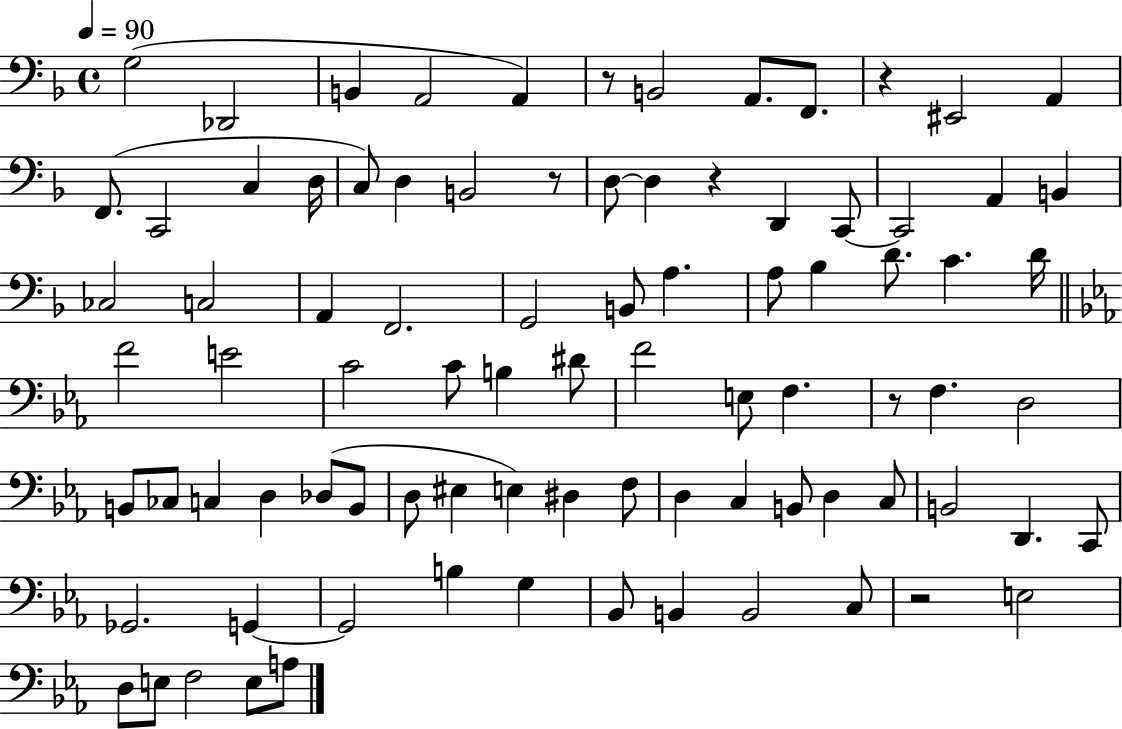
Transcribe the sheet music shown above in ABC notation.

X:1
T:
M:C
L:1/8
Q:1/4=90
K:F clef=bass
(G,4 _D,,4 | =B,,2 A,,4 A,,2) | z =B,,4 A,,3/2 F,,3/2 | z2 ^E,,4 A,,2 |
(F,,3/2 C,,4 C,2 D,/2 | C,) D,2 =B,,4 z | D,- D,2 z2 D,,2 C,,- | C,,4 A,,2 =B,,2 |
_C,4 =C,4 | A,,2 F,,6 | G,,4 =B,, A,3 | A, B,2 D3/2 C3 D/2 ||
K:Eb clef=bass
F4 =E4 | C4 C =B,2 ^D | F4 =E, F,3 | z F,3 D,4 |
=B,, _C, =C,2 D,2 (_D, =B,, | D, ^E,2 =E,2) ^D,2 F, | D,2 C,2 =B,, D,2 C, | =B,,4 D,,3 C,, |
_G,,6 =G,,2- | G,,4 =B,2 G,2 | B,, =B,,2 =B,,4 C, | z4 =E,4 |
D, =E, F,4 =E, =A, |]